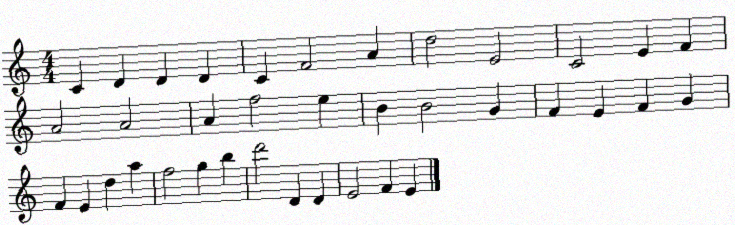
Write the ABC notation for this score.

X:1
T:
M:4/4
L:1/8
K:C
C2 D2 D2 D2 | C2 F4 A2 | d4 E4 | C4 E2 F2 |
A4 A4 | A2 f4 e2 | B2 B4 G2 | F2 E2 F2 G2 |
F2 E2 d2 a2 | f4 g2 b2 | d'4 D2 D2 | E4 F2 E2 |]